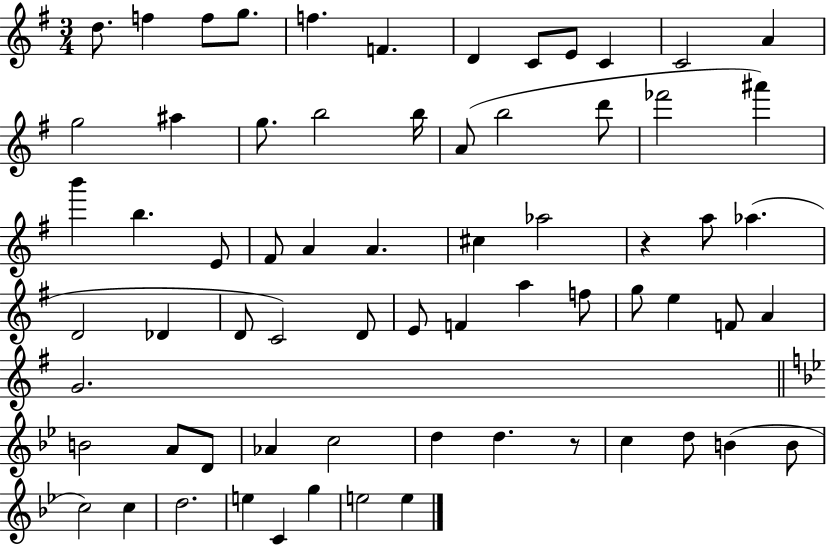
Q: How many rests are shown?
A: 2